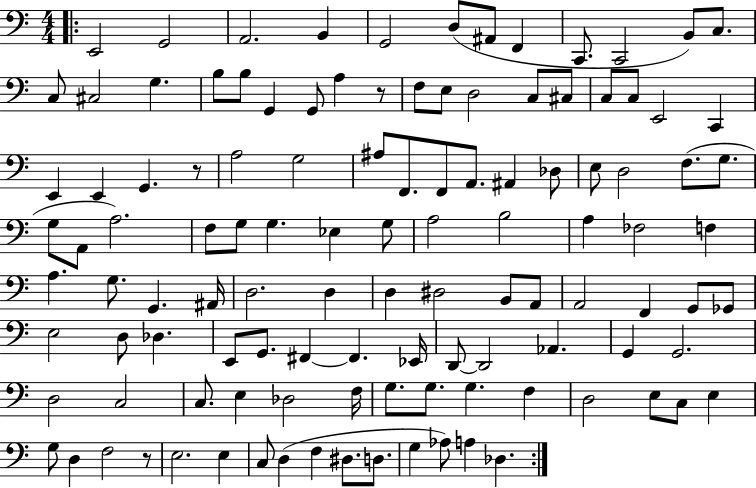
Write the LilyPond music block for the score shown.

{
  \clef bass
  \numericTimeSignature
  \time 4/4
  \key c \major
  \repeat volta 2 { \bar ".|:" e,2 g,2 | a,2. b,4 | g,2 d8( ais,8 f,4 | c,8. c,2 b,8) c8. | \break c8 cis2 g4. | b8 b8 g,4 g,8 a4 r8 | f8 e8 d2 c8 cis8 | c8 c8 e,2 c,4 | \break e,4 e,4 g,4. r8 | a2 g2 | ais8 f,8. f,8 a,8. ais,4 des8 | e8 d2 f8.( g8. | \break g8 a,8 a2.) | f8 g8 g4. ees4 g8 | a2 b2 | a4 fes2 f4 | \break a4. g8. g,4. ais,16 | d2. d4 | d4 dis2 b,8 a,8 | a,2 f,4 g,8 ges,8 | \break e2 d8 des4. | e,8 g,8. fis,4~ fis,4. ees,16 | d,8~ d,2 aes,4. | g,4 g,2. | \break d2 c2 | c8. e4 des2 f16 | g8. g8. g4. f4 | d2 e8 c8 e4 | \break g8 d4 f2 r8 | e2. e4 | c8 d4( f4 dis8. d8. | g4 aes8) a4 des4. | \break }
}